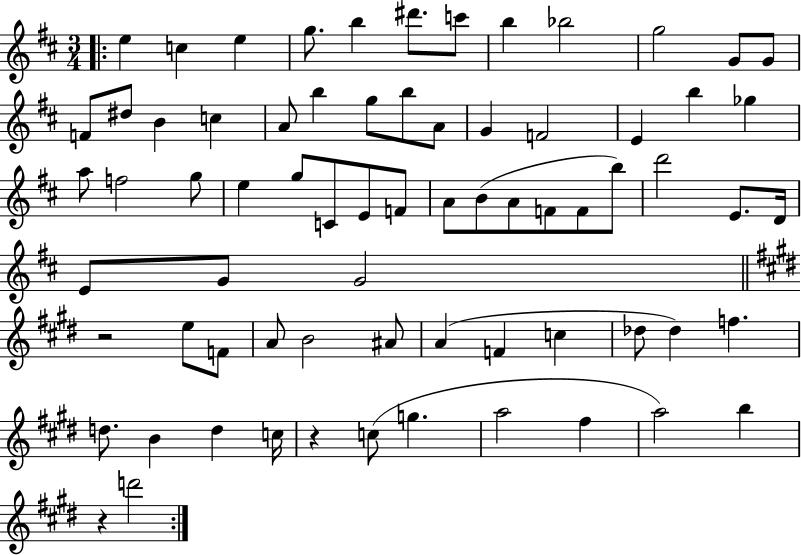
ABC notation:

X:1
T:
M:3/4
L:1/8
K:D
|: e2 =c2 e2 | g3/2 b2 ^d'3/2 =c' | b2 _b4 | g4 G G |
=F ^d B2 =c2 | A b2 g b A | G2 =F4 | E2 b2 _g2 |
a =f4 g | e2 g =C E =F | A (B A =F =F b) | d'4 E3/2 D/2 |
E G G4 ||
K:E
z4 e =F | A B4 ^A | (A2 =F2 =c2 | _d _d2) =f3 |
=d3/2 B2 =d2 =c/2 | z2 (=c =g3 | a4 f2 | a4) b2 |
z2 =d'4 :|